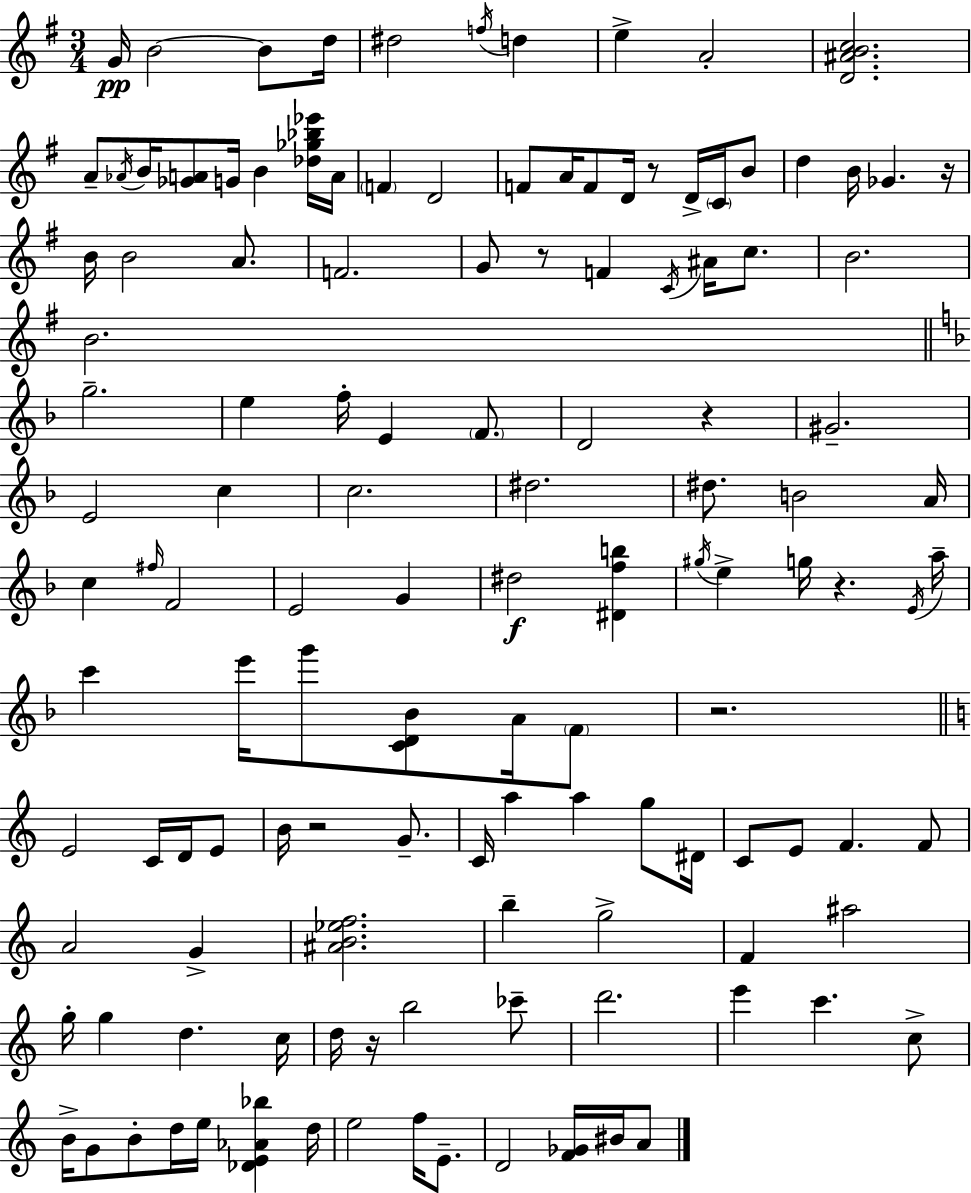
{
  \clef treble
  \numericTimeSignature
  \time 3/4
  \key g \major
  g'16\pp b'2~ b'8 d''16 | dis''2 \acciaccatura { f''16 } d''4 | e''4-> a'2-. | <d' ais' b' c''>2. | \break a'8-- \acciaccatura { aes'16 } b'16 <ges' a'>8 g'16 b'4 <des'' ges'' bes'' ees'''>16 a'16 | \parenthesize f'4 d'2 | f'8 a'16 f'8 d'16 r8 d'16-> \parenthesize c'16 b'8 | d''4 b'16 ges'4. r16 | \break b'16 b'2 a'8. | f'2. | g'8 r8 f'4 \acciaccatura { c'16 } ais'16 c''8. | b'2. | \break b'2. | \bar "||" \break \key f \major g''2.-- | e''4 f''16-. e'4 \parenthesize f'8. | d'2 r4 | gis'2.-- | \break e'2 c''4 | c''2. | dis''2. | dis''8. b'2 a'16 | \break c''4 \grace { fis''16 } f'2 | e'2 g'4 | dis''2\f <dis' f'' b''>4 | \acciaccatura { gis''16 } e''4-> g''16 r4. \acciaccatura { e'16 } a''16-- | \break c'''4 e'''16 g'''8 <c' d' bes'>8 a'16 \parenthesize f'8 | r2. | \bar "||" \break \key c \major e'2 c'16 d'16 e'8 | b'16 r2 g'8.-- | c'16 a''4 a''4 g''8 dis'16 | c'8 e'8 f'4. f'8 | \break a'2 g'4-> | <ais' b' ees'' f''>2. | b''4-- g''2-> | f'4 ais''2 | \break g''16-. g''4 d''4. c''16 | d''16 r16 b''2 ces'''8-- | d'''2. | e'''4 c'''4. c''8-> | \break b'16-> g'8 b'8-. d''16 e''16 <des' e' aes' bes''>4 d''16 | e''2 f''16 e'8.-- | d'2 <f' ges'>16 bis'16 a'8 | \bar "|."
}